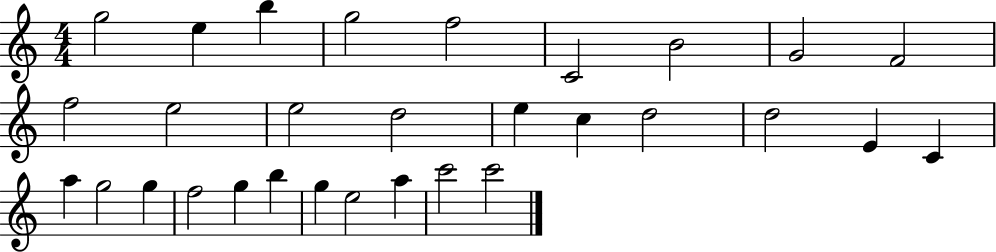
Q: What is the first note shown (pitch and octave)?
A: G5